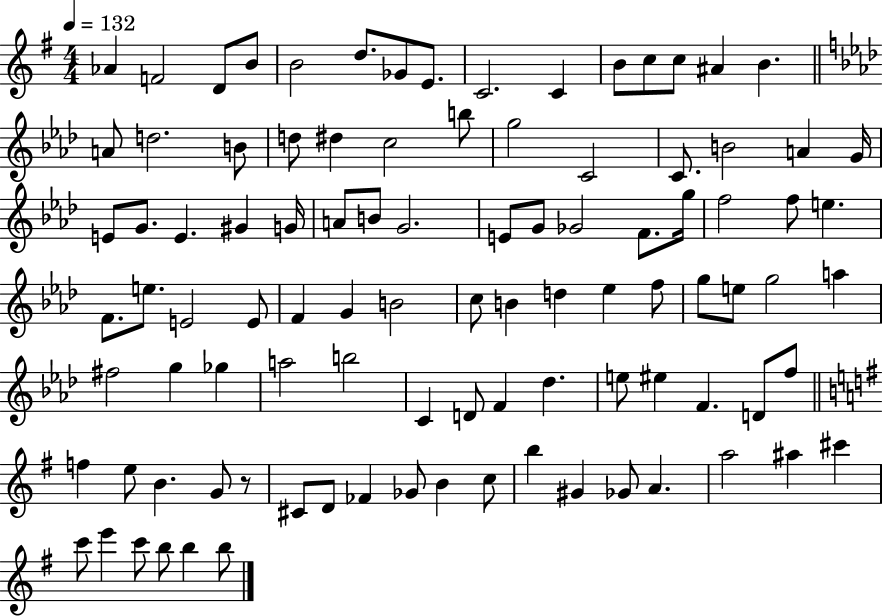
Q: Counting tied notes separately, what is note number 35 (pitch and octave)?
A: B4